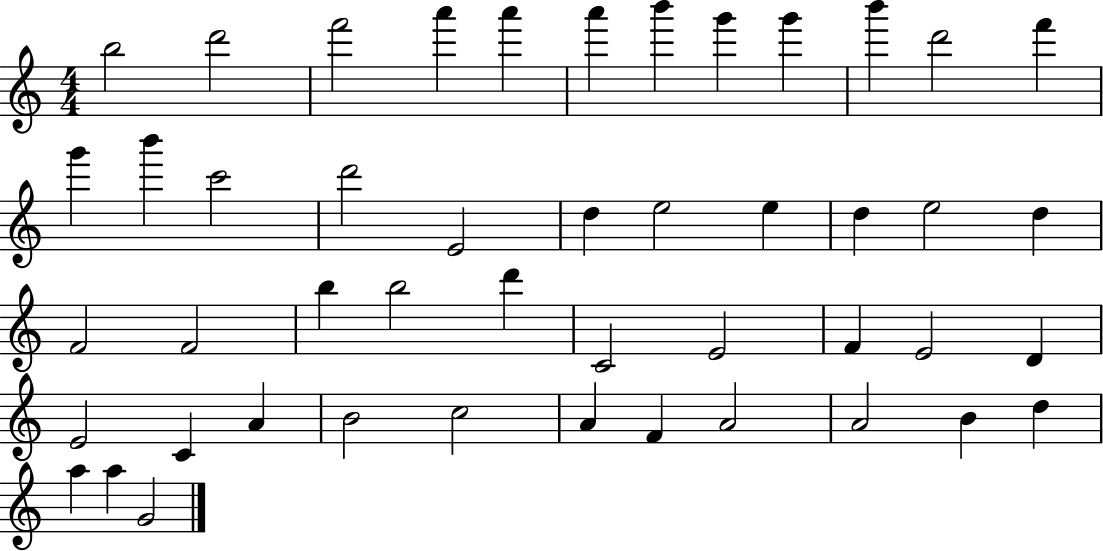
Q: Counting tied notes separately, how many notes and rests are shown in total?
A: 47